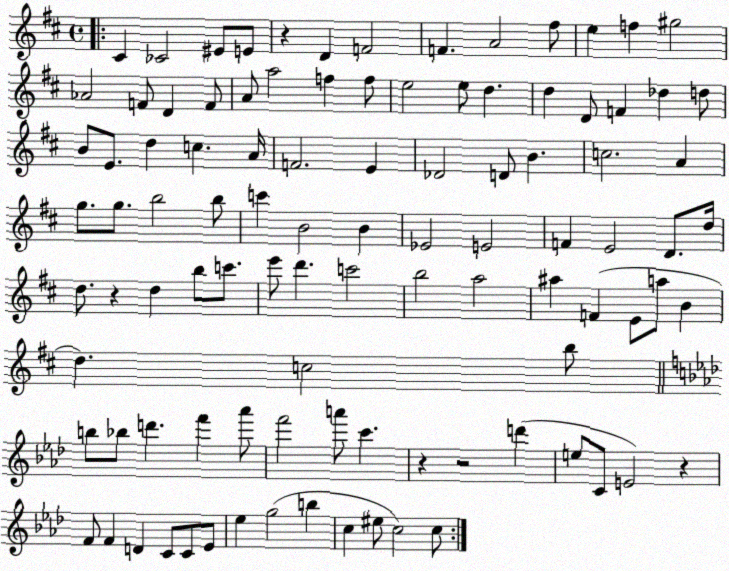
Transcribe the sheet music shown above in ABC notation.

X:1
T:
M:C
L:1/8
K:D
|: C2 _C4 ^E =E | z2 D2 =F4 | =F3 A4 ^f | e2 =f2 ^g4 |
_A4 =F D2 =F | A a4 =f2 =f | e4 e d3 | d2 D =F2 _d2 =d |
B E3/2 d2 =c3 A/2 | =F6 E2 | _D4 =D B3 | =c6 A2 |
g3/2 g3/2 b4 b | =c'2 B4 B2 | _E4 =E4 | =F2 E4 D3/2 d/2 |
d3/2 z2 d2 b =c'3/2 | e' d'3 =c'4 | b4 a4 | ^a2 (=F2 E =a B2 |
d3) =c4 b ||
K:Ab
=b _b =d'3 f'2 a' | f'4 =a' c'3 | z2 z4 (=d'2 | =e C =E4) z2 |
F F2 =D2 C C E | e2 (g4 =b2 | c2 ^e c4) c :|